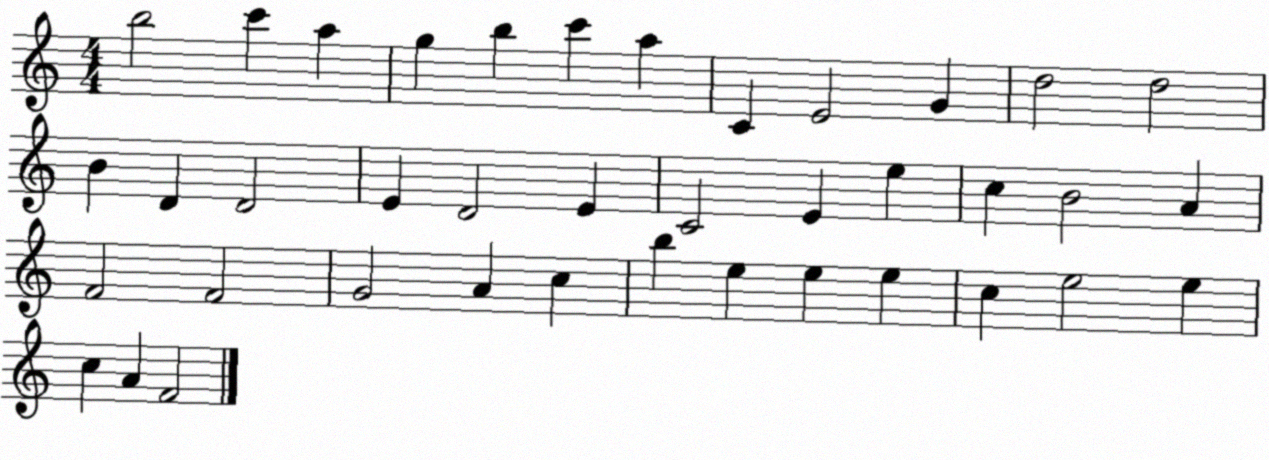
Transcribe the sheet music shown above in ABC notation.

X:1
T:
M:4/4
L:1/8
K:C
b4 c'2 a2 | g2 b2 c'2 a2 | C2 E4 G2 | d4 d4 |
B2 D2 D4 | E2 D4 E2 | C4 E2 e2 | c2 B4 A2 |
F4 F4 | G4 A2 c2 | b2 e2 e2 e2 | c2 e4 e2 |
c2 A2 F4 |]